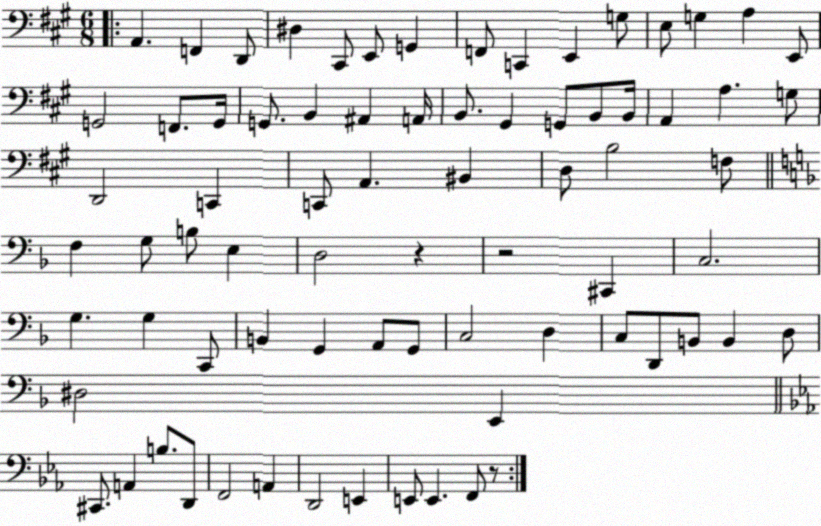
X:1
T:
M:6/8
L:1/8
K:A clef=bass
|: A,,3 =F,,2 D,, | ^D,2 C,, E,, =G,,2 | =F,, =C,,2 E,,2 =G, | E, =G,2 A,2 E,, |
=G,,4 =F,,3/2 =G,,/2 | =G,,3/2 B,,2 ^A,,2 =A,,/2 | B,,3/2 G,,2 =G,, B,, B,,/2 | A,,2 A,3 =G, |
D,,4 =C,,2 | =C,, A,,3 ^B,,2 | D, B,4 =F, ||
K:F clef=bass
F,2 G, =B, E,2 | D,4 z2 | z4 ^C,,2 | C,6 |
G,3 G,2 C,, | =B,,2 G,,2 A,, G,, | C,4 D,2 | C, D,, =B,, =B,,2 D, |
^D,4 E,,2 ||
K:Eb clef=bass
^C,,3/2 =A,,2 =B,3/2 D,, | F,,4 =A,,2 | D,,4 =E,,2 | =E,, =E,,3 F,, z :|